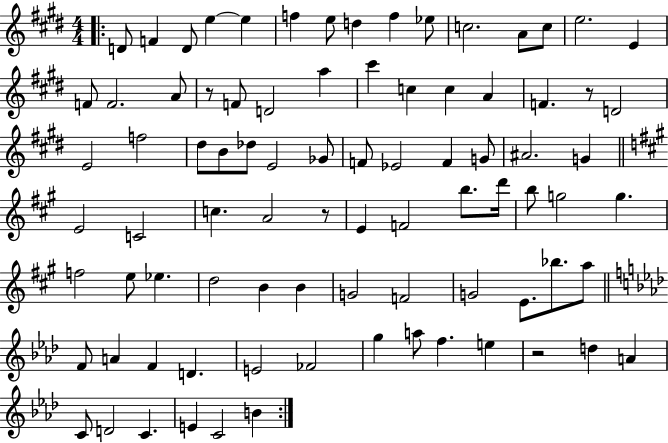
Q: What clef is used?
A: treble